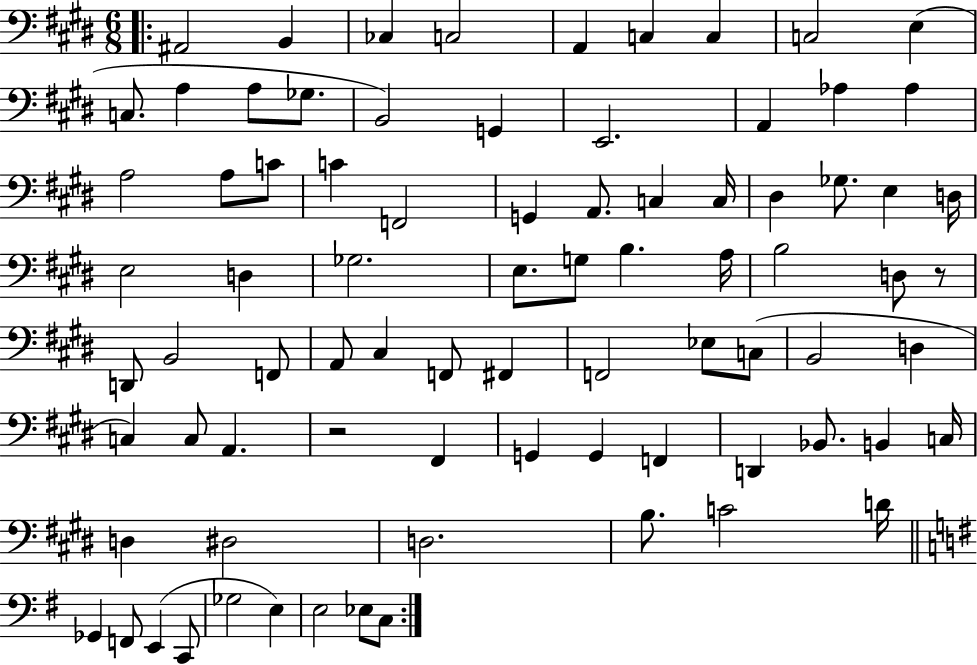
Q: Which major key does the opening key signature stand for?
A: E major